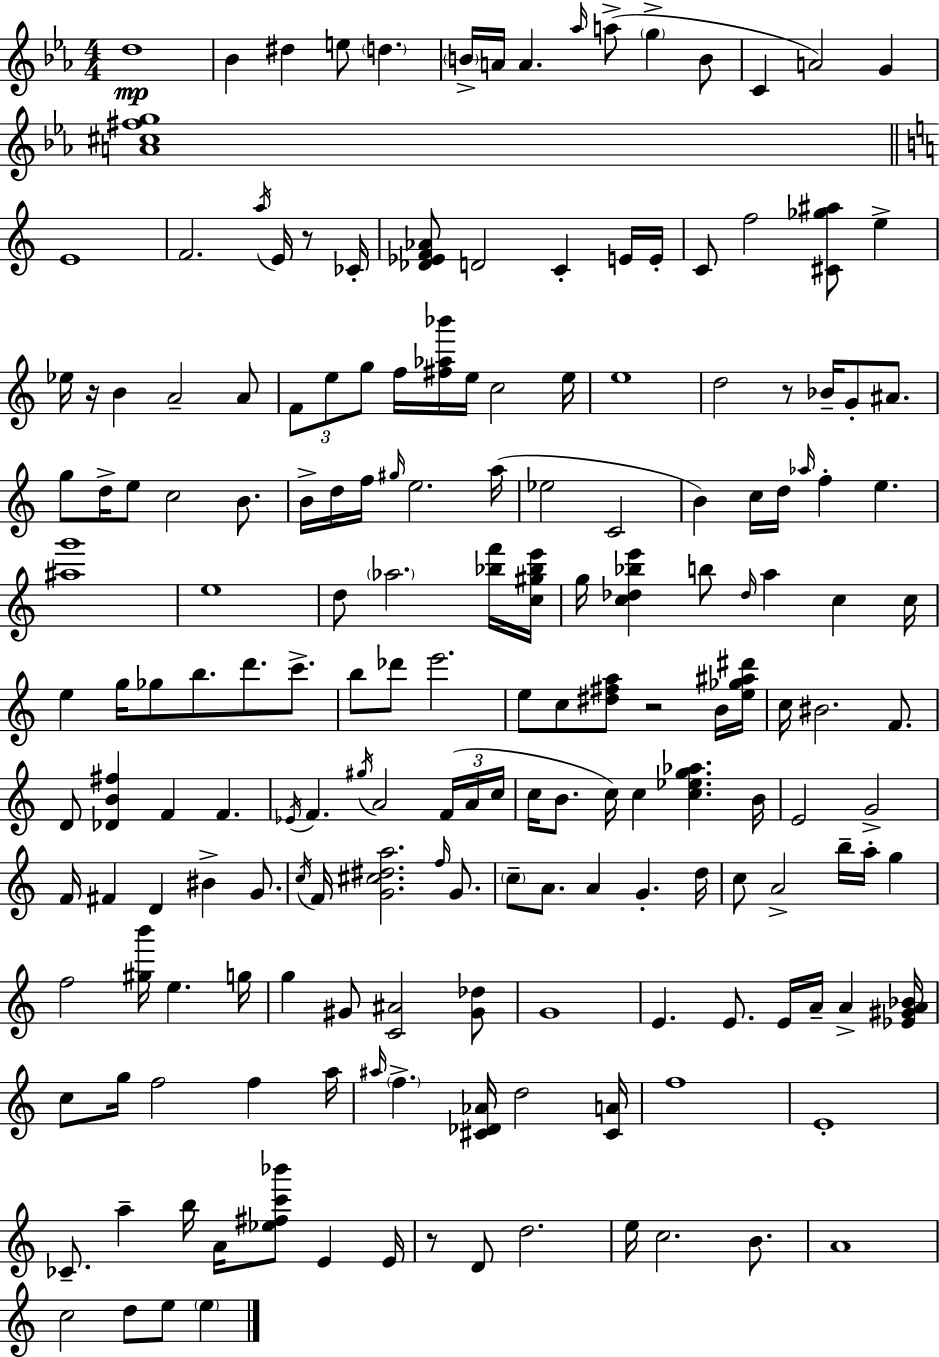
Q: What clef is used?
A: treble